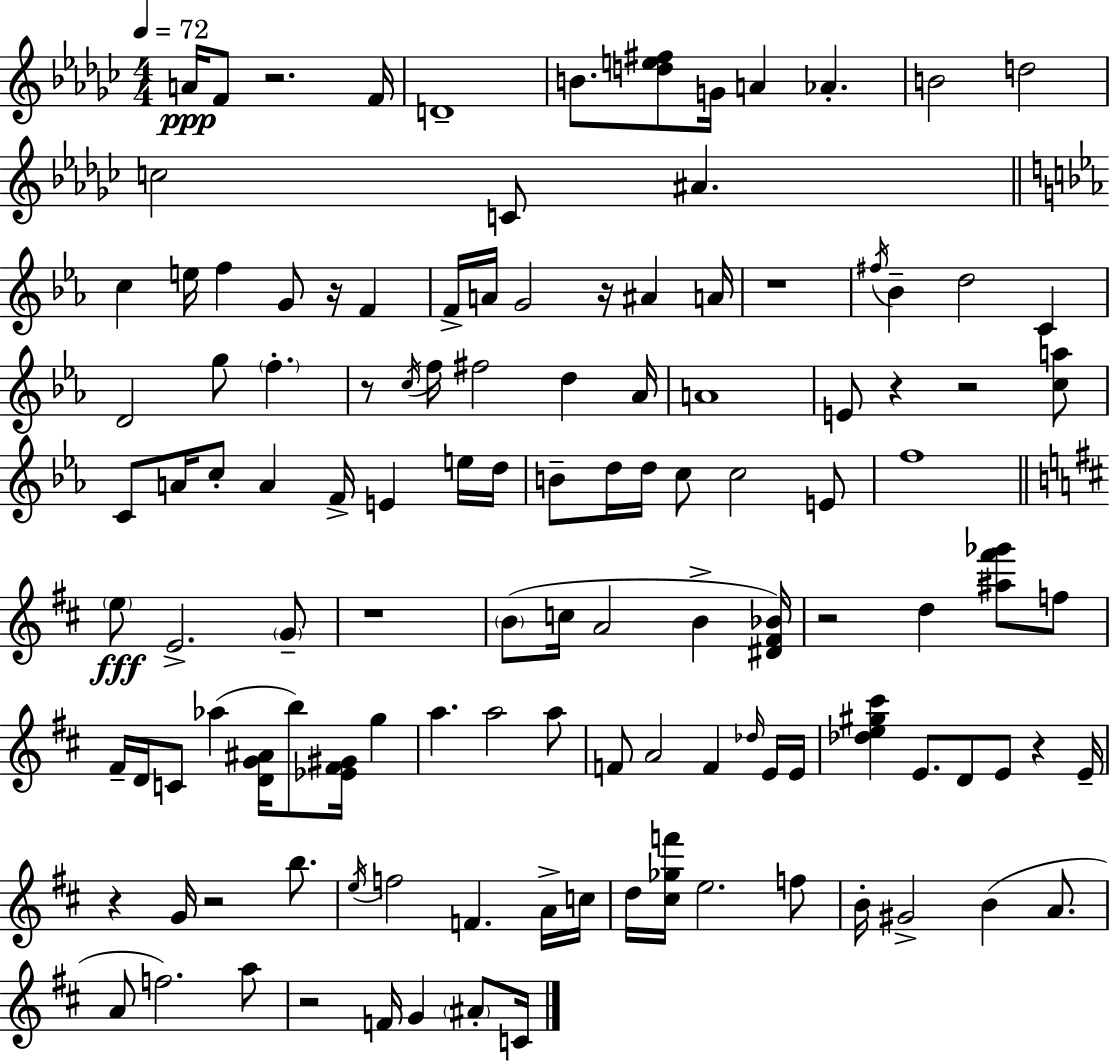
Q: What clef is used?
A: treble